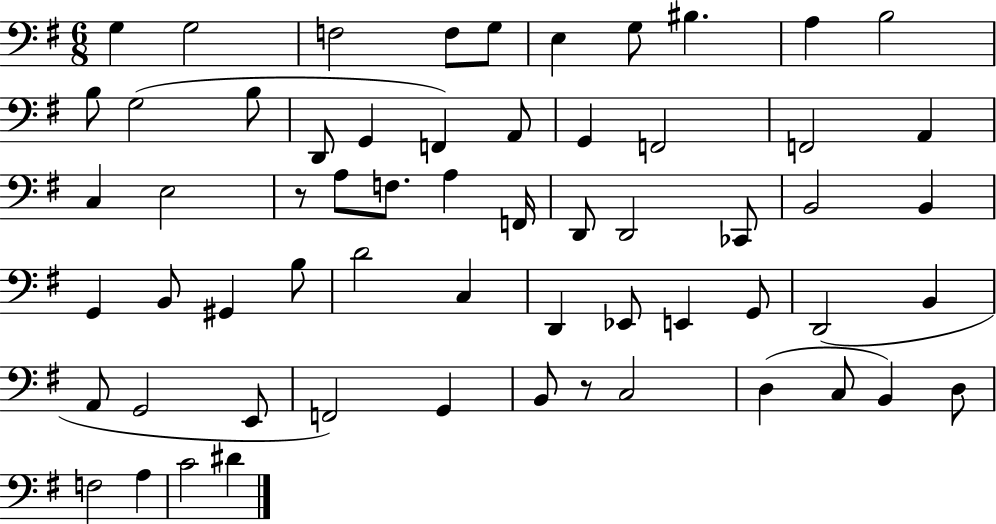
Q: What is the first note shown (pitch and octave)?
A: G3